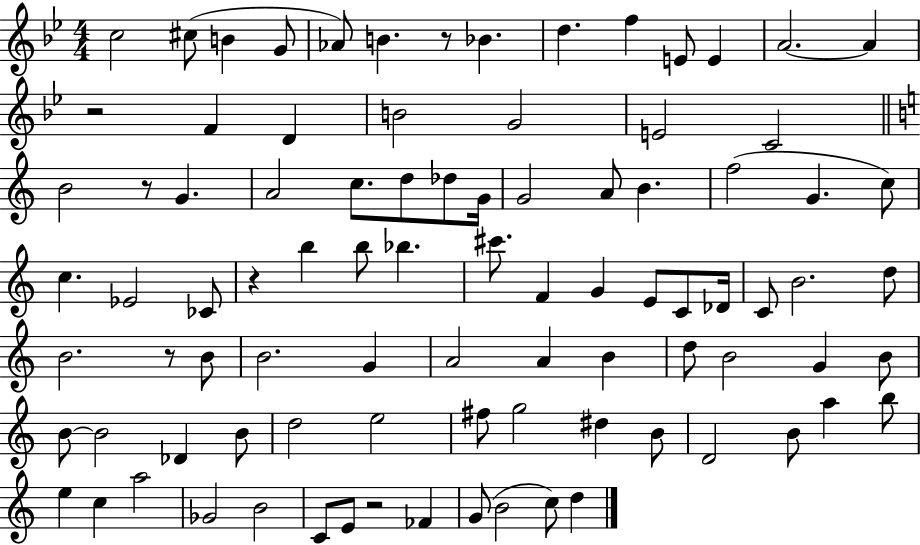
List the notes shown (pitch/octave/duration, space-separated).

C5/h C#5/e B4/q G4/e Ab4/e B4/q. R/e Bb4/q. D5/q. F5/q E4/e E4/q A4/h. A4/q R/h F4/q D4/q B4/h G4/h E4/h C4/h B4/h R/e G4/q. A4/h C5/e. D5/e Db5/e G4/s G4/h A4/e B4/q. F5/h G4/q. C5/e C5/q. Eb4/h Cb4/e R/q B5/q B5/e Bb5/q. C#6/e. F4/q G4/q E4/e C4/e Db4/s C4/e B4/h. D5/e B4/h. R/e B4/e B4/h. G4/q A4/h A4/q B4/q D5/e B4/h G4/q B4/e B4/e B4/h Db4/q B4/e D5/h E5/h F#5/e G5/h D#5/q B4/e D4/h B4/e A5/q B5/e E5/q C5/q A5/h Gb4/h B4/h C4/e E4/e R/h Fb4/q G4/e B4/h C5/e D5/q